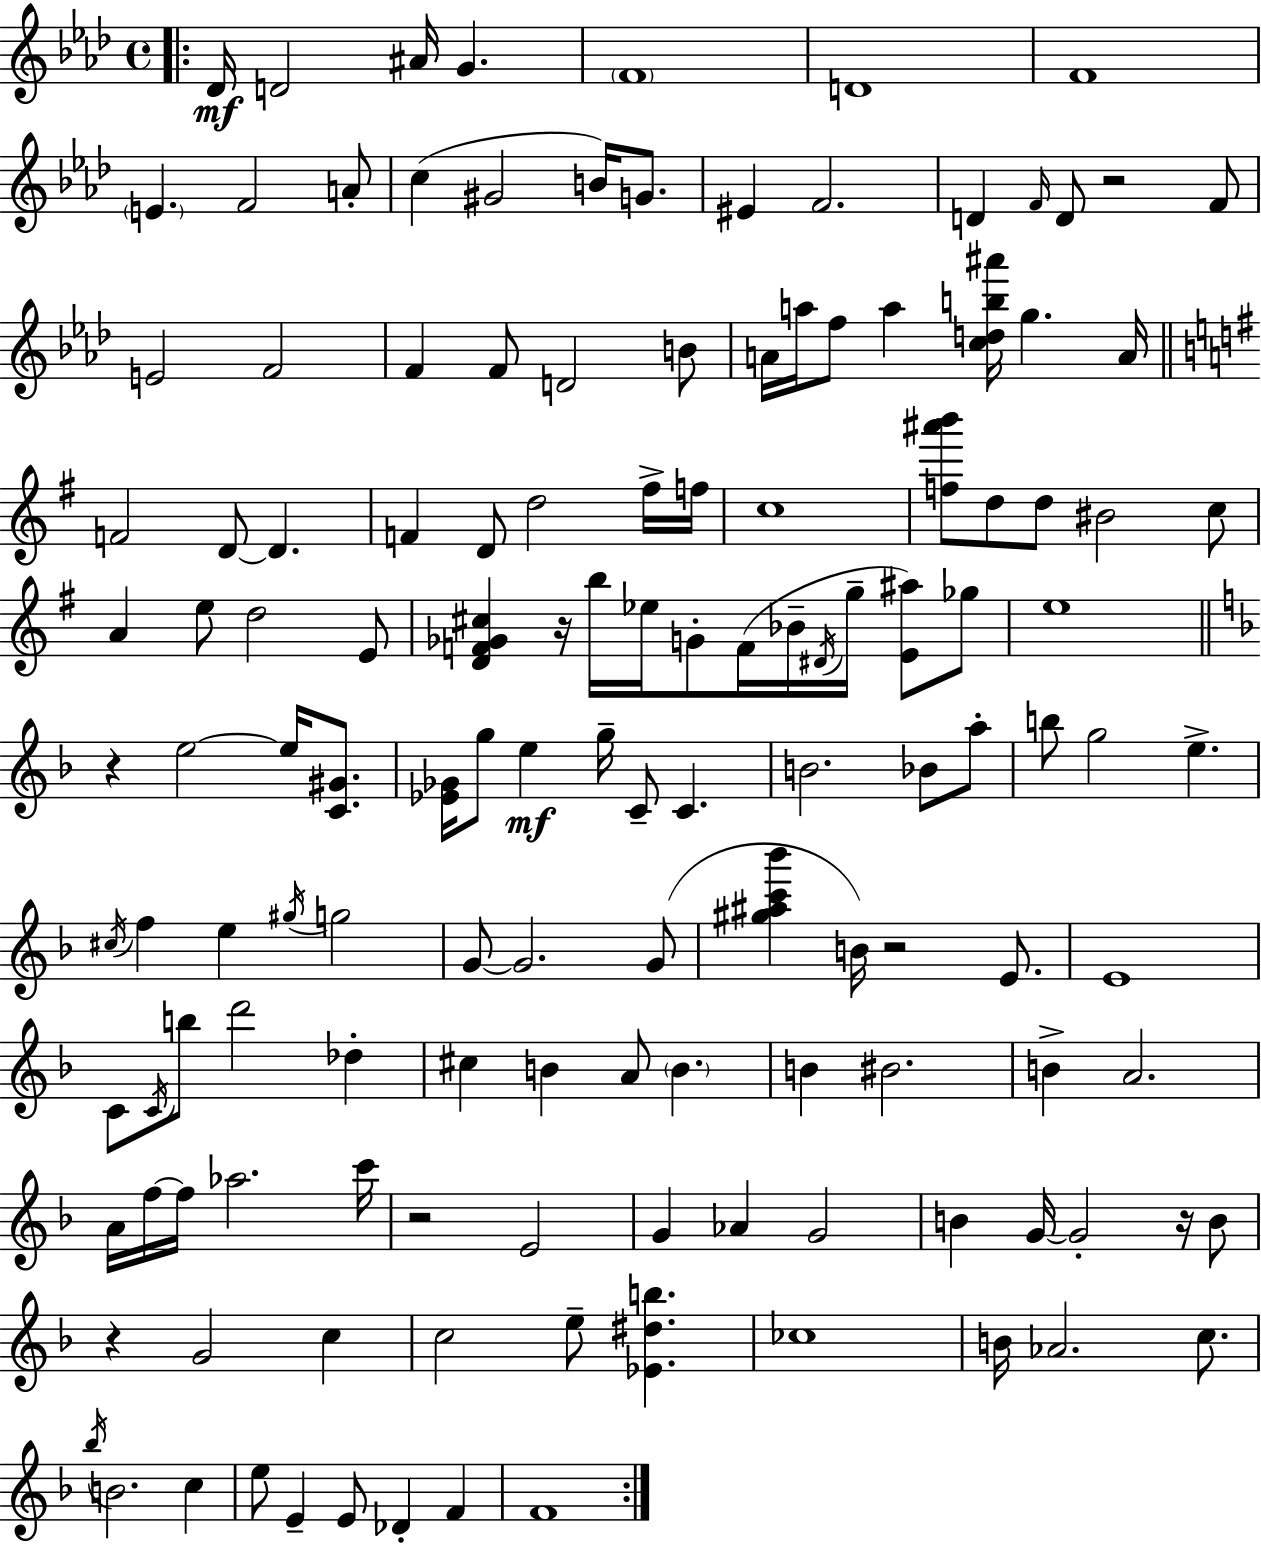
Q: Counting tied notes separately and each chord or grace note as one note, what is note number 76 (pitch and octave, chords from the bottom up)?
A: G5